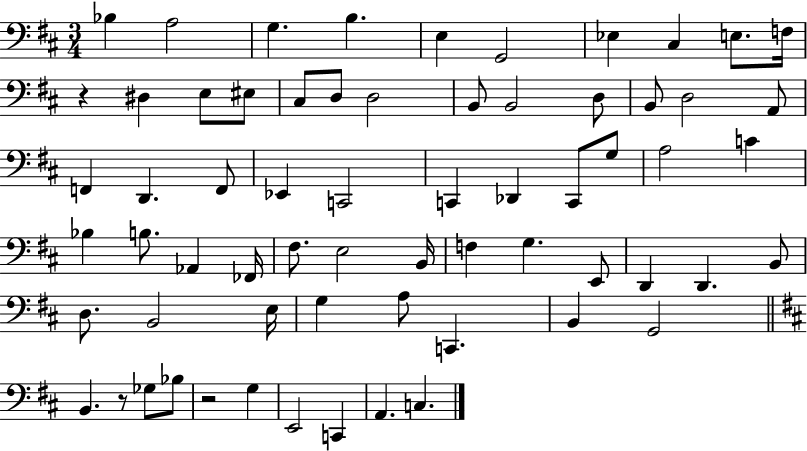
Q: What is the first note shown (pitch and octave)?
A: Bb3